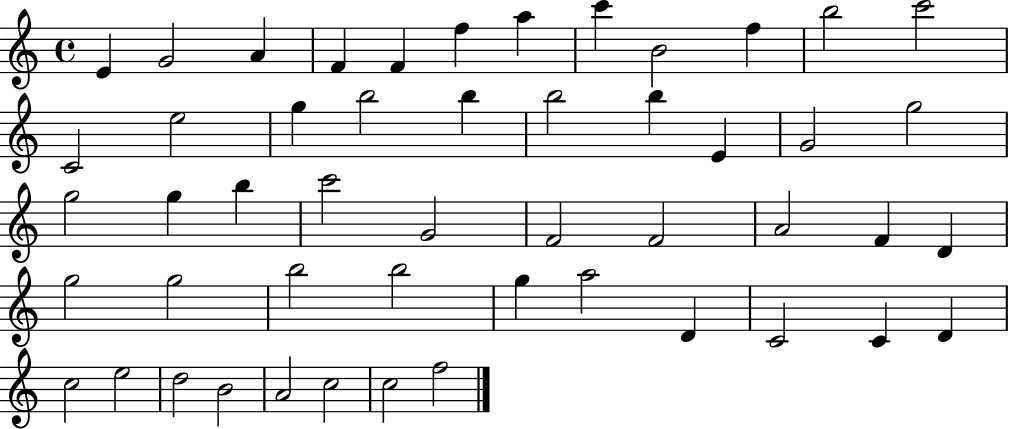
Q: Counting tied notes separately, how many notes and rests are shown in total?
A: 50